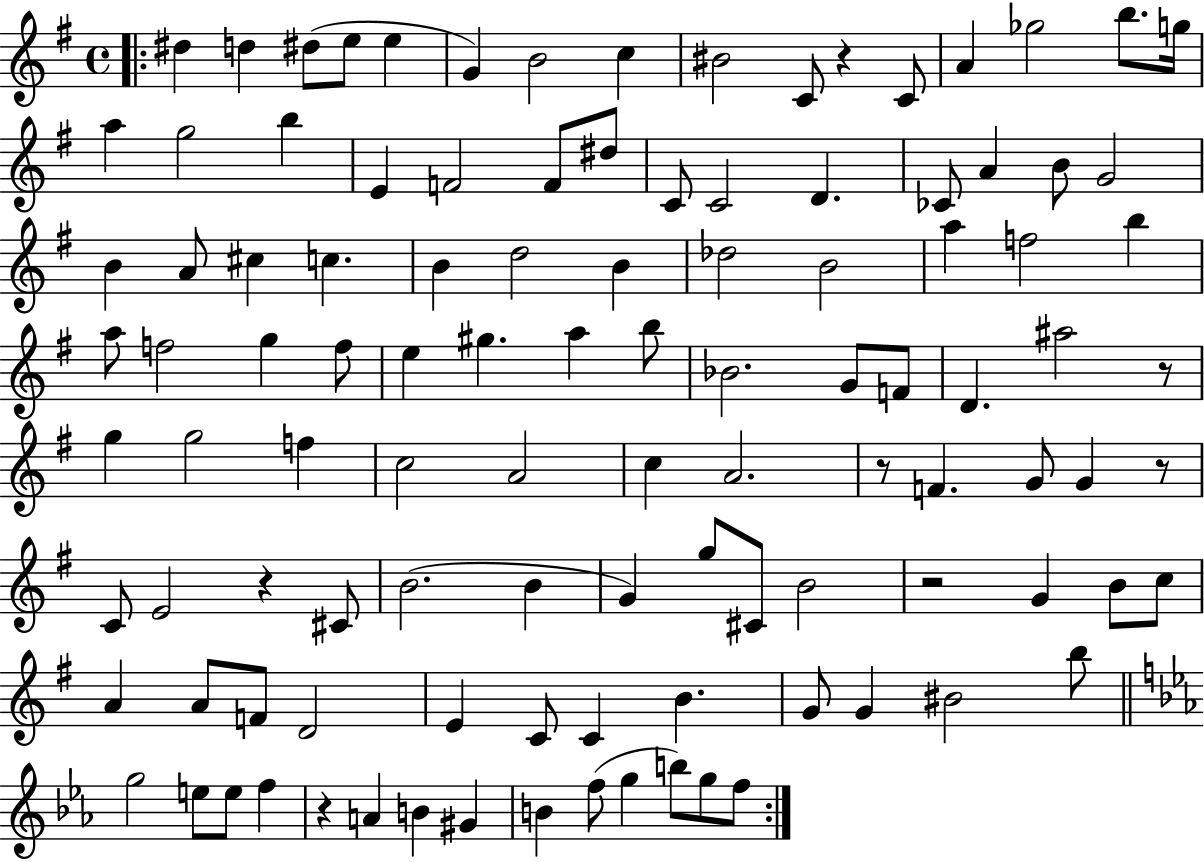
D#5/q D5/q D#5/e E5/e E5/q G4/q B4/h C5/q B#4/h C4/e R/q C4/e A4/q Gb5/h B5/e. G5/s A5/q G5/h B5/q E4/q F4/h F4/e D#5/e C4/e C4/h D4/q. Cb4/e A4/q B4/e G4/h B4/q A4/e C#5/q C5/q. B4/q D5/h B4/q Db5/h B4/h A5/q F5/h B5/q A5/e F5/h G5/q F5/e E5/q G#5/q. A5/q B5/e Bb4/h. G4/e F4/e D4/q. A#5/h R/e G5/q G5/h F5/q C5/h A4/h C5/q A4/h. R/e F4/q. G4/e G4/q R/e C4/e E4/h R/q C#4/e B4/h. B4/q G4/q G5/e C#4/e B4/h R/h G4/q B4/e C5/e A4/q A4/e F4/e D4/h E4/q C4/e C4/q B4/q. G4/e G4/q B#4/h B5/e G5/h E5/e E5/e F5/q R/q A4/q B4/q G#4/q B4/q F5/e G5/q B5/e G5/e F5/e